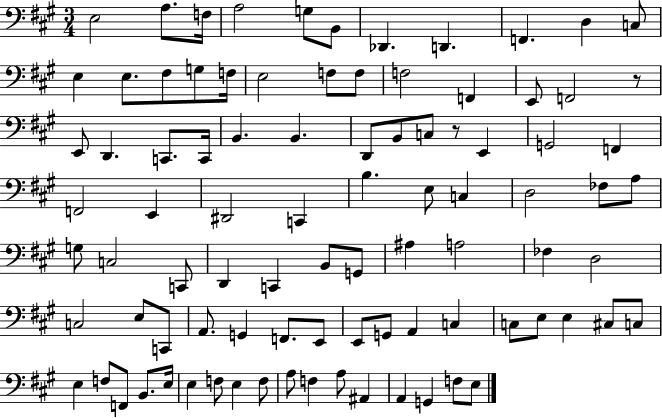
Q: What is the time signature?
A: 3/4